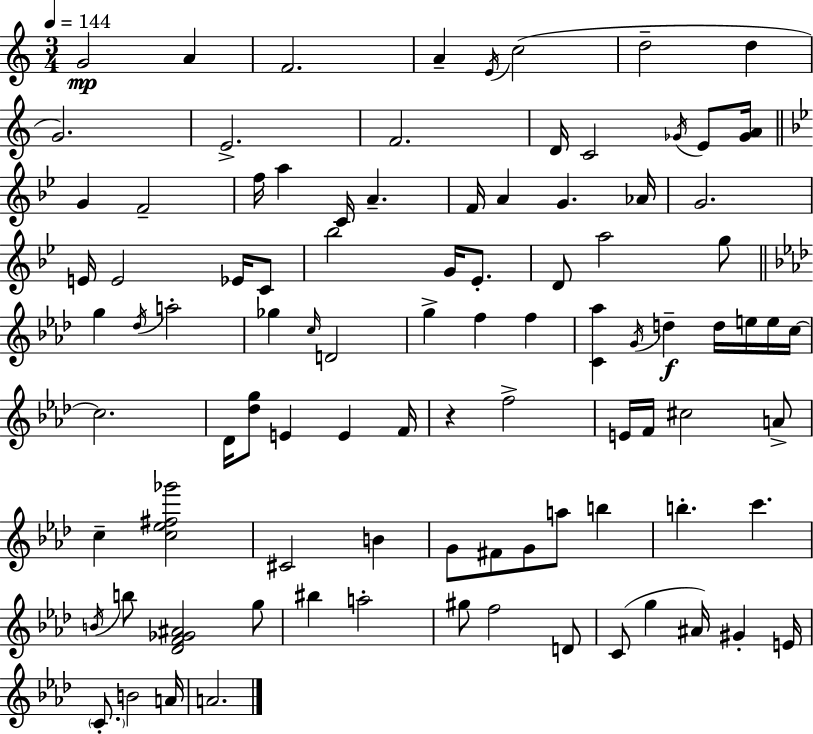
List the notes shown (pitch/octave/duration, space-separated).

G4/h A4/q F4/h. A4/q {E4/s} C5/h D5/h D5/q G4/h. E4/h. F4/h. D4/s C4/h {Gb4/s} E4/e [Gb4,A4]/s G4/q F4/h F5/s A5/q C4/s A4/q. F4/s A4/q G4/q. Ab4/s G4/h. E4/s E4/h Eb4/s C4/e Bb5/h G4/s Eb4/e. D4/e A5/h G5/e G5/q {Db5/s} A5/h Gb5/q {C5/s} D4/h G5/q F5/q F5/q [C4,Ab5]/q {G4/s} D5/q D5/s E5/s E5/s C5/s C5/h. Db4/s [Db5,G5]/e E4/q E4/q F4/s R/q F5/h E4/s F4/s C#5/h A4/e C5/q [C5,Eb5,F#5,Gb6]/h C#4/h B4/q G4/e F#4/e G4/e A5/e B5/q B5/q. C6/q. {B4/s} B5/e [Db4,F4,Gb4,A#4]/h G5/e B#5/q A5/h G#5/e F5/h D4/e C4/e G5/q A#4/s G#4/q E4/s C4/e. B4/h A4/s A4/h.